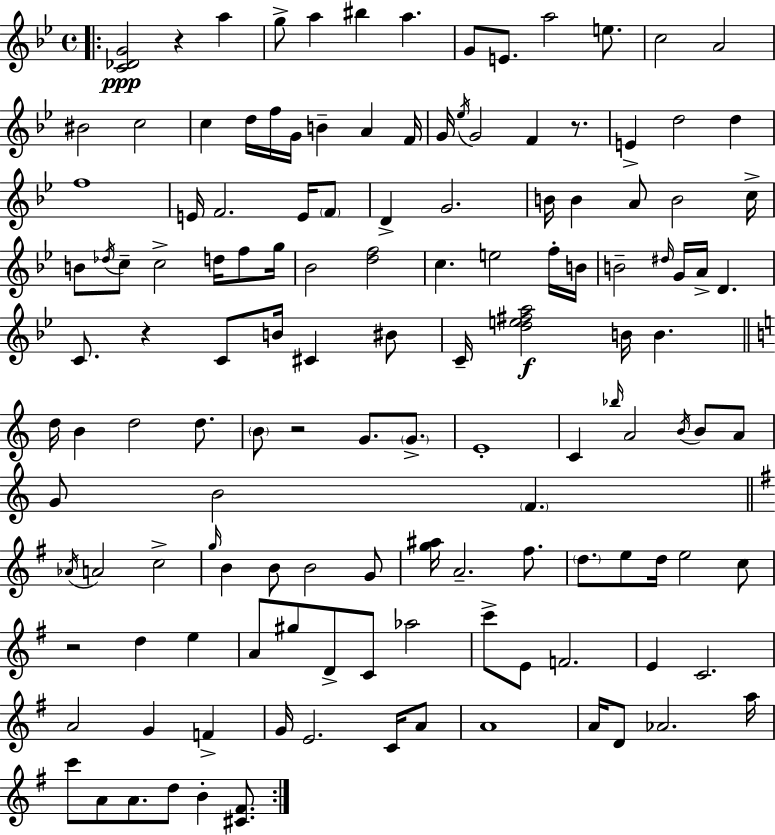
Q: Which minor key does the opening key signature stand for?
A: G minor